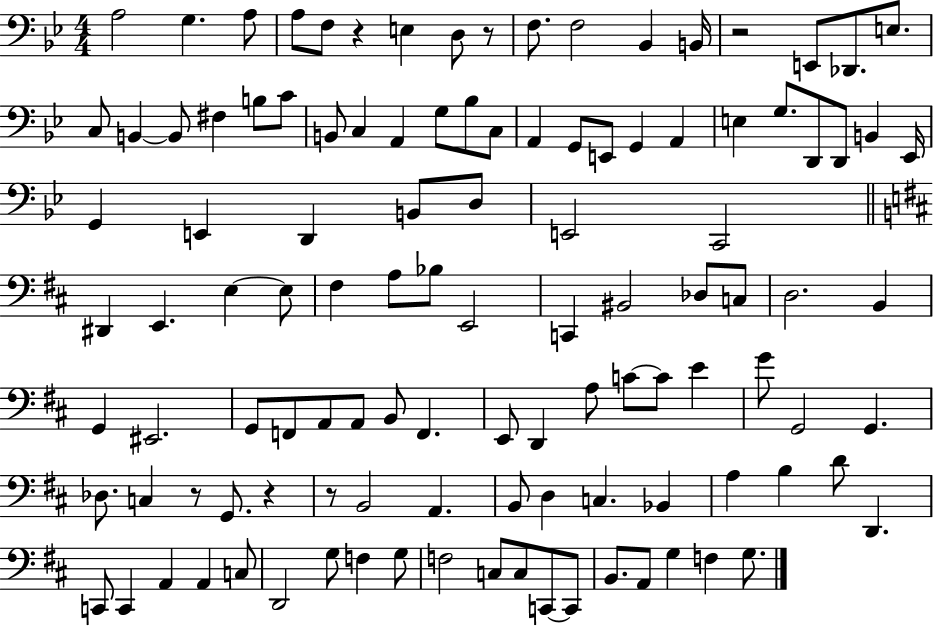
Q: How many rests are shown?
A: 6